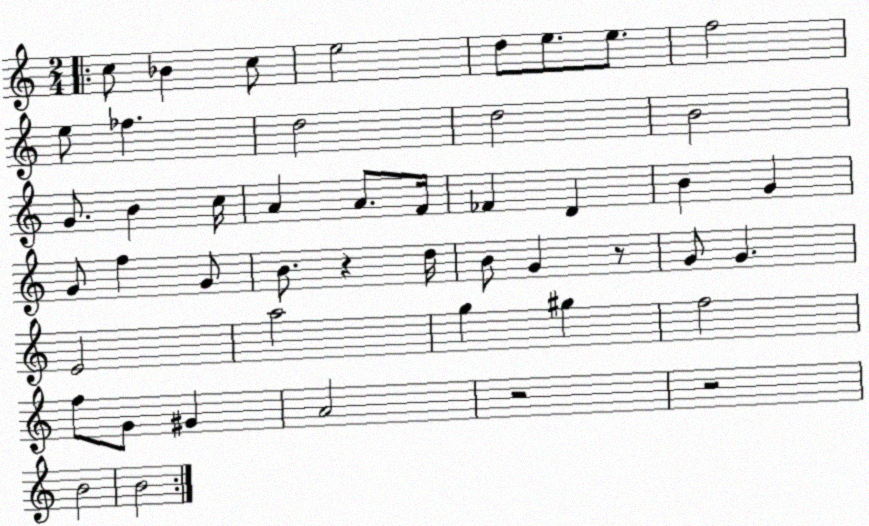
X:1
T:
M:2/4
L:1/8
K:C
|: c _B2 c | e4 | d e3/2 e3/2 | f4 |
e _f3 | d4 | d4 | B4 |
G3/2 B2 c/2 | A2 A3/2 F/2 | _F2 D2 | B2 G2 |
G f2 G | B3/2 z2 d/2 | B G2 z | G G3 |
E4 | a4 | g2 ^g2 | f4 |
f G ^G2 | A4 | z4 | z4 |
B4 | B4 :|